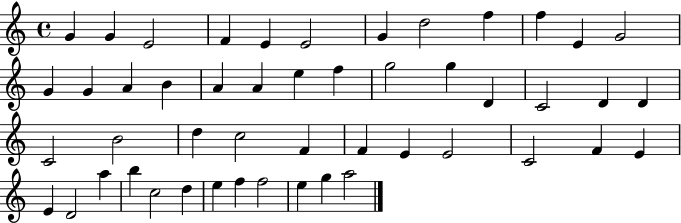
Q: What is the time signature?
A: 4/4